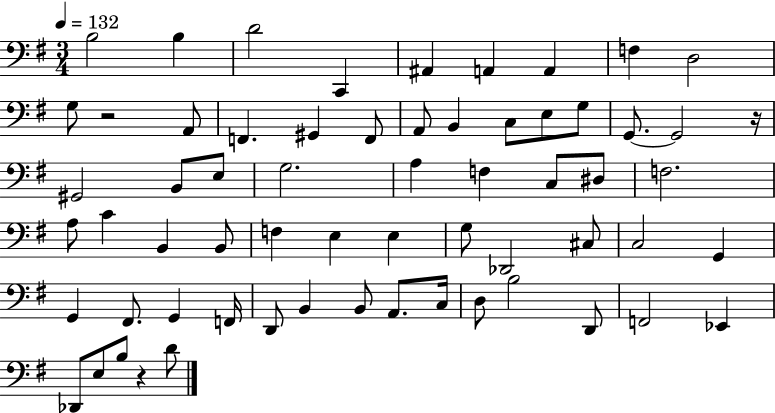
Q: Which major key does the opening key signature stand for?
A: G major